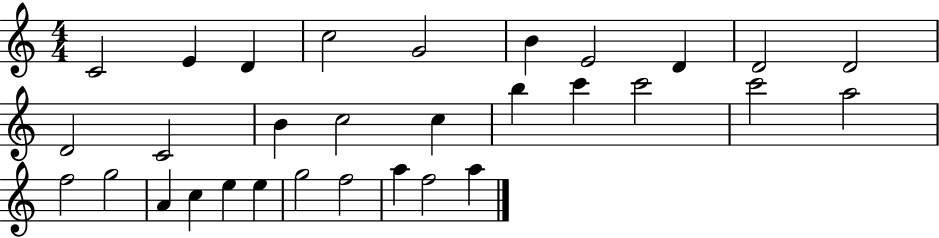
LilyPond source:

{
  \clef treble
  \numericTimeSignature
  \time 4/4
  \key c \major
  c'2 e'4 d'4 | c''2 g'2 | b'4 e'2 d'4 | d'2 d'2 | \break d'2 c'2 | b'4 c''2 c''4 | b''4 c'''4 c'''2 | c'''2 a''2 | \break f''2 g''2 | a'4 c''4 e''4 e''4 | g''2 f''2 | a''4 f''2 a''4 | \break \bar "|."
}